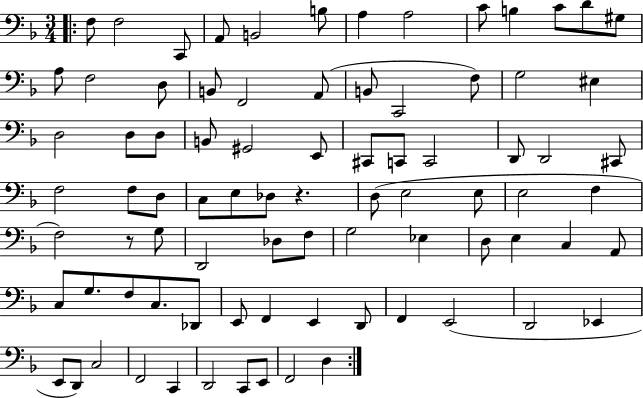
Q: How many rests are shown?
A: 2